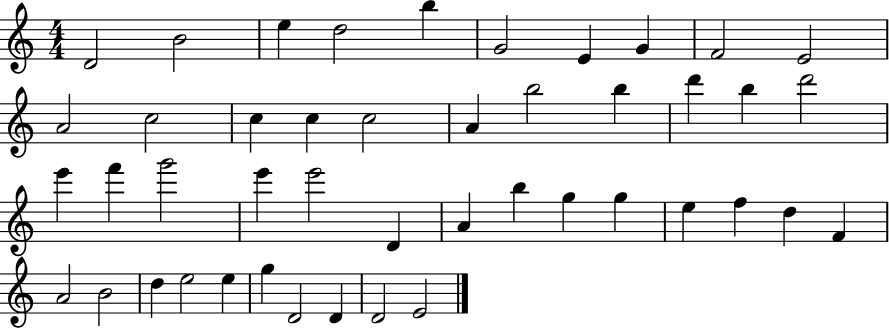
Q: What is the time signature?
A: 4/4